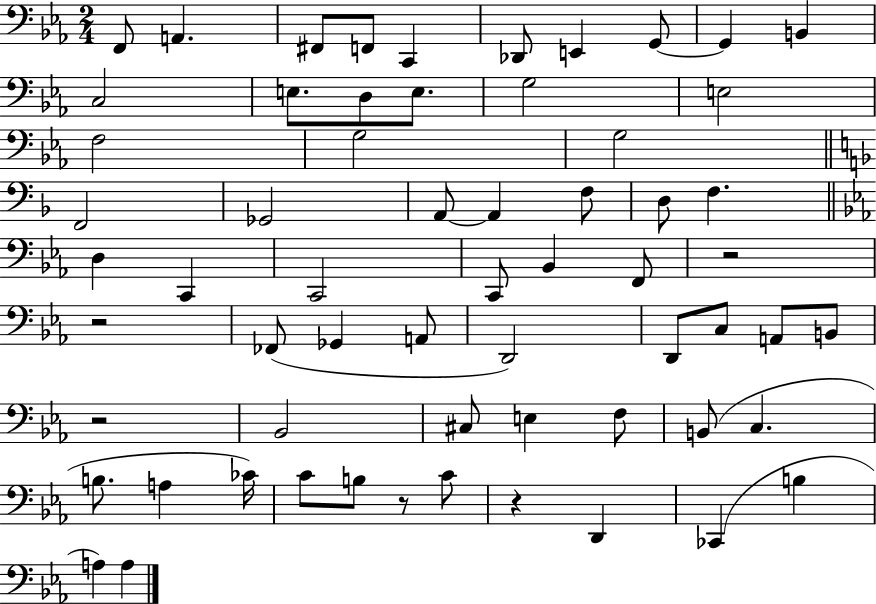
{
  \clef bass
  \numericTimeSignature
  \time 2/4
  \key ees \major
  f,8 a,4. | fis,8 f,8 c,4 | des,8 e,4 g,8~ | g,4 b,4 | \break c2 | e8. d8 e8. | g2 | e2 | \break f2 | g2 | g2 | \bar "||" \break \key f \major f,2 | ges,2 | a,8~ a,4 f8 | d8 f4. | \break \bar "||" \break \key ees \major d4 c,4 | c,2 | c,8 bes,4 f,8 | r2 | \break r2 | fes,8( ges,4 a,8 | d,2) | d,8 c8 a,8 b,8 | \break r2 | bes,2 | cis8 e4 f8 | b,8( c4. | \break b8. a4 ces'16) | c'8 b8 r8 c'8 | r4 d,4 | ces,4( b4 | \break a4) a4 | \bar "|."
}